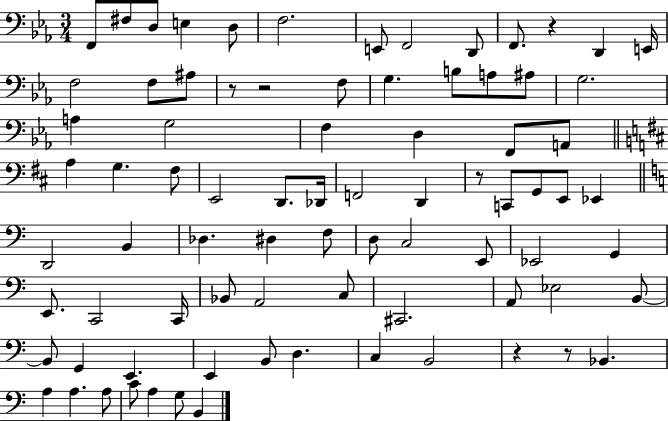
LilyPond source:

{
  \clef bass
  \numericTimeSignature
  \time 3/4
  \key ees \major
  f,8 fis8 d8 e4 d8 | f2. | e,8 f,2 d,8 | f,8. r4 d,4 e,16 | \break f2 f8 ais8 | r8 r2 f8 | g4. b8 a8 ais8 | g2. | \break a4 g2 | f4 d4 f,8 a,8 | \bar "||" \break \key d \major a4 g4. fis8 | e,2 d,8. des,16 | f,2 d,4 | r8 c,8 g,8 e,8 ees,4 | \break \bar "||" \break \key c \major d,2 b,4 | des4. dis4 f8 | d8 c2 e,8 | ees,2 g,4 | \break e,8. c,2 c,16 | bes,8 a,2 c8 | cis,2. | a,8 ees2 b,8~ | \break b,8 g,4 e,4. | e,4 b,8 d4. | c4 b,2 | r4 r8 bes,4. | \break a4 a4. a8 | c'8 a4 g8 b,4 | \bar "|."
}